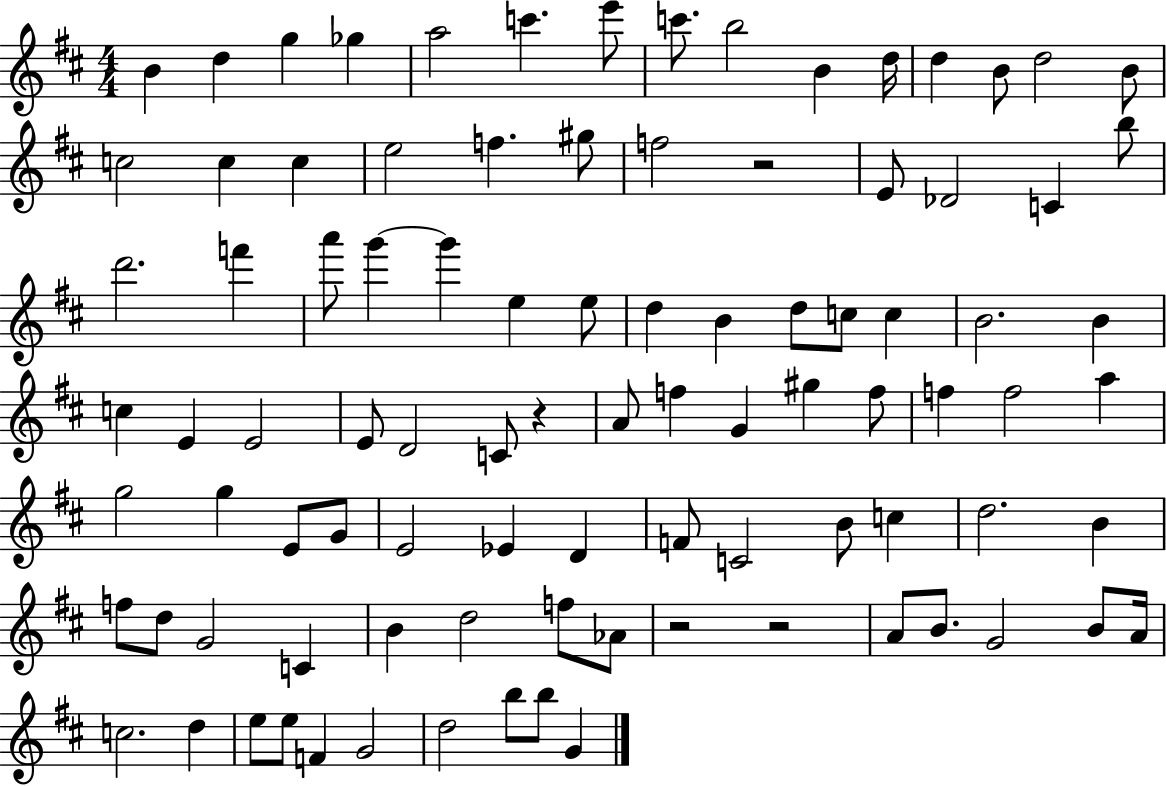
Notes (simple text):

B4/q D5/q G5/q Gb5/q A5/h C6/q. E6/e C6/e. B5/h B4/q D5/s D5/q B4/e D5/h B4/e C5/h C5/q C5/q E5/h F5/q. G#5/e F5/h R/h E4/e Db4/h C4/q B5/e D6/h. F6/q A6/e G6/q G6/q E5/q E5/e D5/q B4/q D5/e C5/e C5/q B4/h. B4/q C5/q E4/q E4/h E4/e D4/h C4/e R/q A4/e F5/q G4/q G#5/q F5/e F5/q F5/h A5/q G5/h G5/q E4/e G4/e E4/h Eb4/q D4/q F4/e C4/h B4/e C5/q D5/h. B4/q F5/e D5/e G4/h C4/q B4/q D5/h F5/e Ab4/e R/h R/h A4/e B4/e. G4/h B4/e A4/s C5/h. D5/q E5/e E5/e F4/q G4/h D5/h B5/e B5/e G4/q